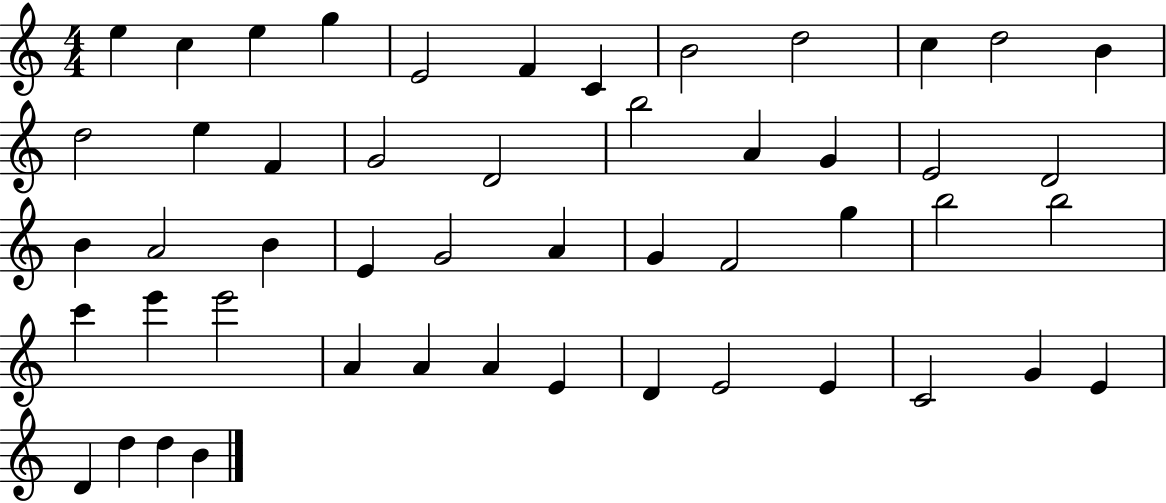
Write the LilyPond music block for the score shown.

{
  \clef treble
  \numericTimeSignature
  \time 4/4
  \key c \major
  e''4 c''4 e''4 g''4 | e'2 f'4 c'4 | b'2 d''2 | c''4 d''2 b'4 | \break d''2 e''4 f'4 | g'2 d'2 | b''2 a'4 g'4 | e'2 d'2 | \break b'4 a'2 b'4 | e'4 g'2 a'4 | g'4 f'2 g''4 | b''2 b''2 | \break c'''4 e'''4 e'''2 | a'4 a'4 a'4 e'4 | d'4 e'2 e'4 | c'2 g'4 e'4 | \break d'4 d''4 d''4 b'4 | \bar "|."
}